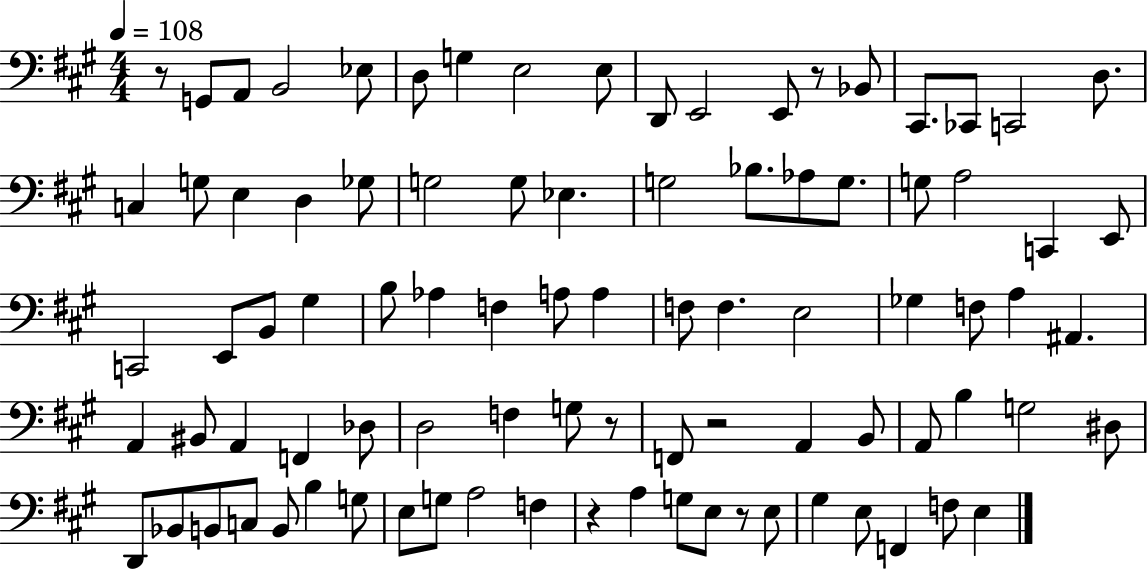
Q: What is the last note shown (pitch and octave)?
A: E3